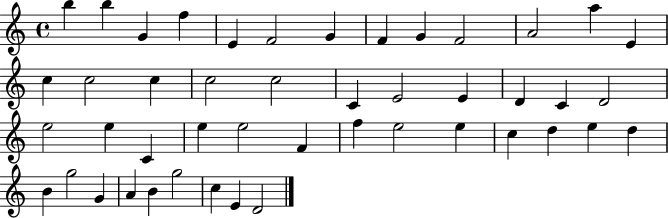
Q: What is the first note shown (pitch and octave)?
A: B5